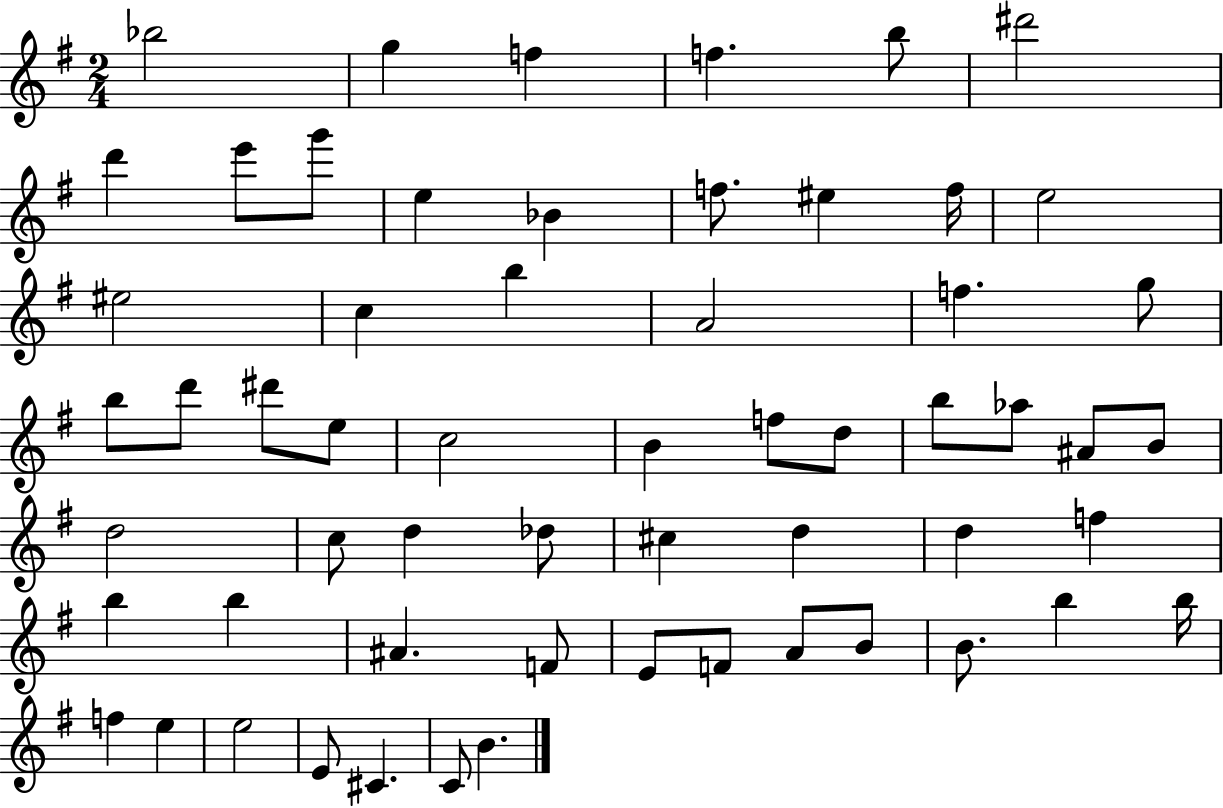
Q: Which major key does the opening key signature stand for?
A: G major